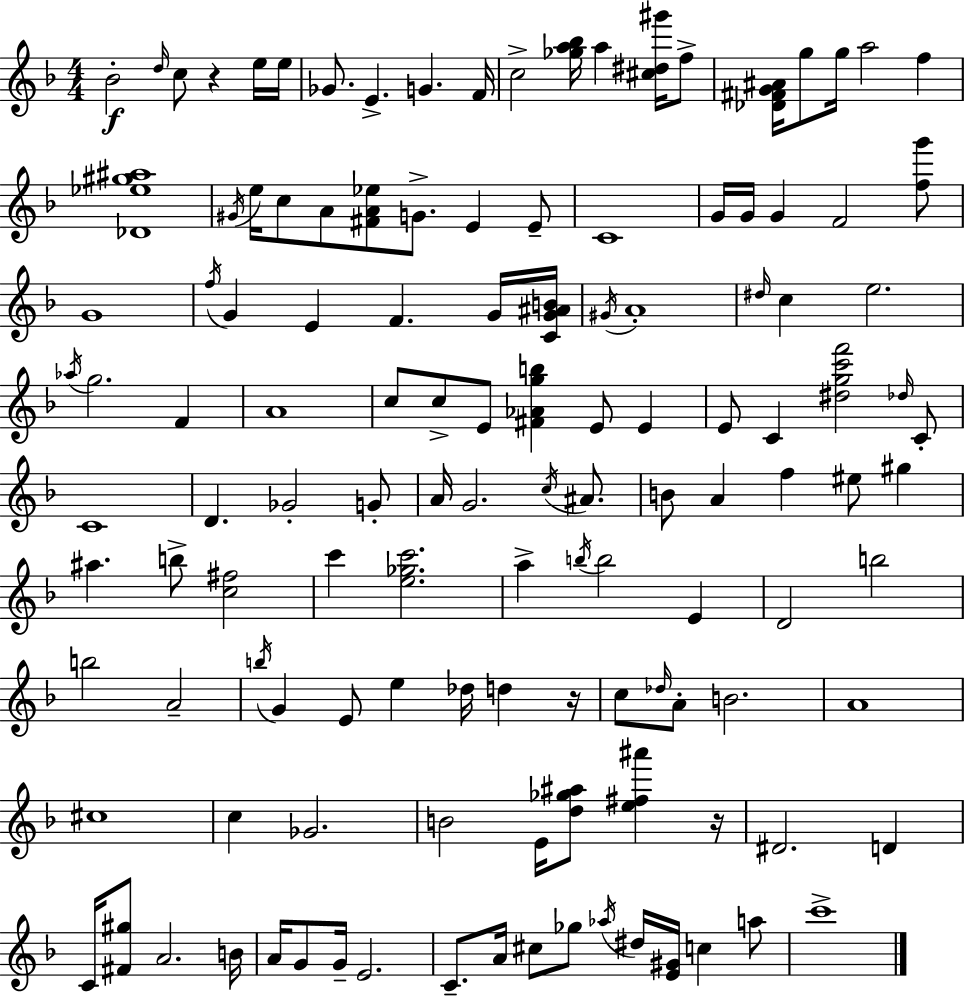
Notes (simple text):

Bb4/h {D5/s} C5/e R/q E5/s E5/s Gb4/e. E4/q. G4/q. F4/s C5/h [Gb5,A5,Bb5]/s A5/q [C#5,D#5,G#6]/s F5/e [Db4,F#4,G4,A#4]/s G5/e G5/s A5/h F5/q [Db4,Eb5,G#5,A#5]/w {G#4/s} E5/s C5/e A4/e [F#4,A4,Eb5]/e G4/e. E4/q E4/e C4/w G4/s G4/s G4/q F4/h [F5,G6]/e G4/w {F5/s} G4/q E4/q F4/q. G4/s [C4,G4,A#4,B4]/s {G#4/s} A4/w {D#5/s} C5/q E5/h. {Ab5/s} G5/h. F4/q A4/w C5/e C5/e E4/e [F#4,Ab4,G5,B5]/q E4/e E4/q E4/e C4/q [D#5,G5,C6,F6]/h {Db5/s} C4/e C4/w D4/q. Gb4/h G4/e A4/s G4/h. {C5/s} A#4/e. B4/e A4/q F5/q E#5/e G#5/q A#5/q. B5/e [C5,F#5]/h C6/q [E5,Gb5,C6]/h. A5/q {B5/s} B5/h E4/q D4/h B5/h B5/h A4/h {B5/s} G4/q E4/e E5/q Db5/s D5/q R/s C5/e {Db5/s} A4/e B4/h. A4/w C#5/w C5/q Gb4/h. B4/h E4/s [D5,Gb5,A#5]/e [E5,F#5,A#6]/q R/s D#4/h. D4/q C4/s [F#4,G#5]/e A4/h. B4/s A4/s G4/e G4/s E4/h. C4/e. A4/s C#5/e Gb5/e {Ab5/s} D#5/s [E4,G#4]/s C5/q A5/e C6/w